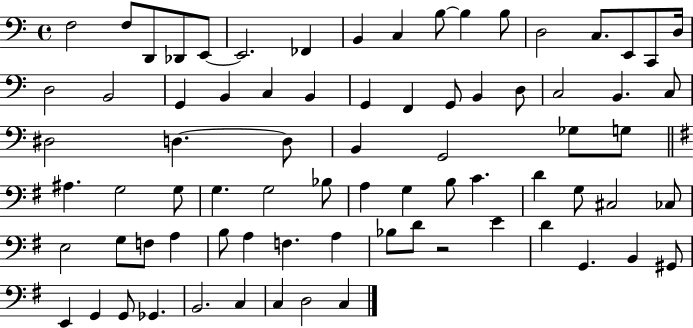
{
  \clef bass
  \time 4/4
  \defaultTimeSignature
  \key c \major
  f2 f8 d,8 des,8 e,8~ | e,2. fes,4 | b,4 c4 b8~ b4 b8 | d2 c8. e,8 c,8 d16 | \break d2 b,2 | g,4 b,4 c4 b,4 | g,4 f,4 g,8 b,4 d8 | c2 b,4. c8 | \break dis2 d4.~ d8 | b,4 g,2 ges8 g8 | \bar "||" \break \key g \major ais4. g2 g8 | g4. g2 bes8 | a4 g4 b8 c'4. | d'4 g8 cis2 ces8 | \break e2 g8 f8 a4 | b8 a4 f4. a4 | bes8 d'8 r2 e'4 | d'4 g,4. b,4 gis,8 | \break e,4 g,4 g,8 ges,4. | b,2. c4 | c4 d2 c4 | \bar "|."
}